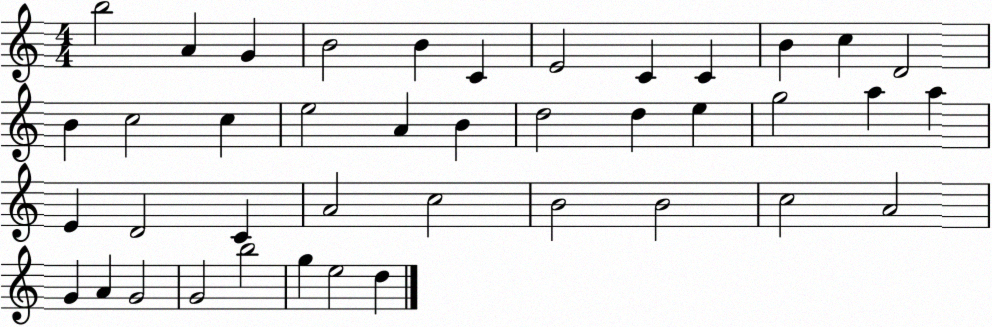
X:1
T:
M:4/4
L:1/8
K:C
b4 A2 G2 | B4 B2 C2 | E4 C2 C2 | B2 c2 D4 |
B2 c4 c2 | e4 A2 B2 | d4 d2 e2 | g4 a2 a2 |
E2 D4 C2 | A4 c4 | B4 B4 | c4 A4 |
G2 A2 G4 | G4 b4 | g2 e4 d2 |]